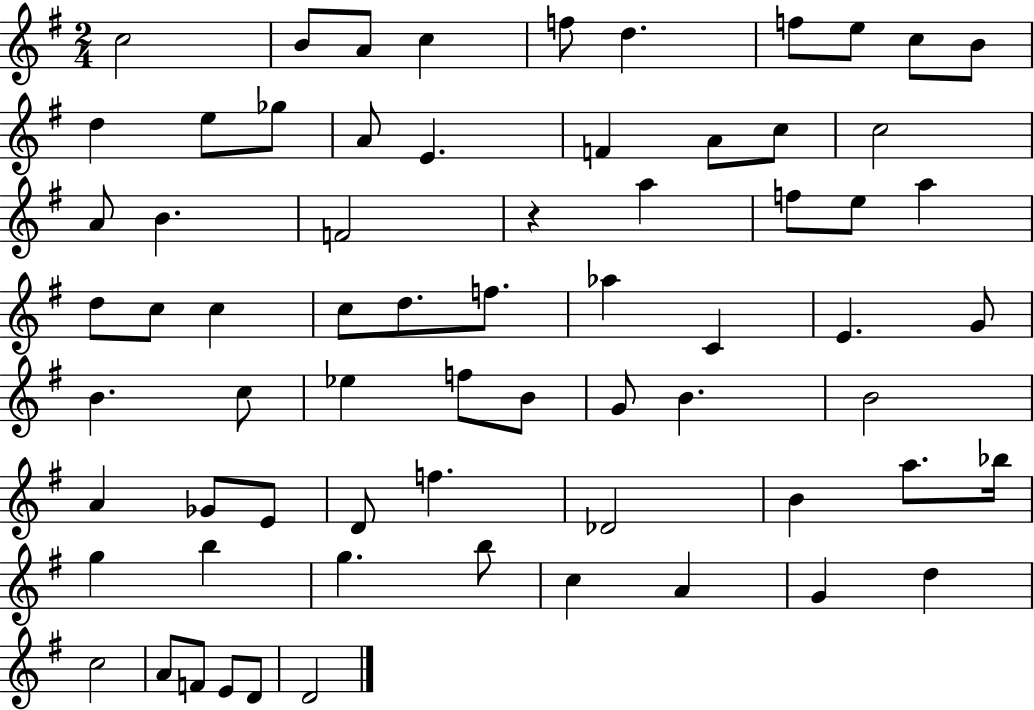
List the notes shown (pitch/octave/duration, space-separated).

C5/h B4/e A4/e C5/q F5/e D5/q. F5/e E5/e C5/e B4/e D5/q E5/e Gb5/e A4/e E4/q. F4/q A4/e C5/e C5/h A4/e B4/q. F4/h R/q A5/q F5/e E5/e A5/q D5/e C5/e C5/q C5/e D5/e. F5/e. Ab5/q C4/q E4/q. G4/e B4/q. C5/e Eb5/q F5/e B4/e G4/e B4/q. B4/h A4/q Gb4/e E4/e D4/e F5/q. Db4/h B4/q A5/e. Bb5/s G5/q B5/q G5/q. B5/e C5/q A4/q G4/q D5/q C5/h A4/e F4/e E4/e D4/e D4/h